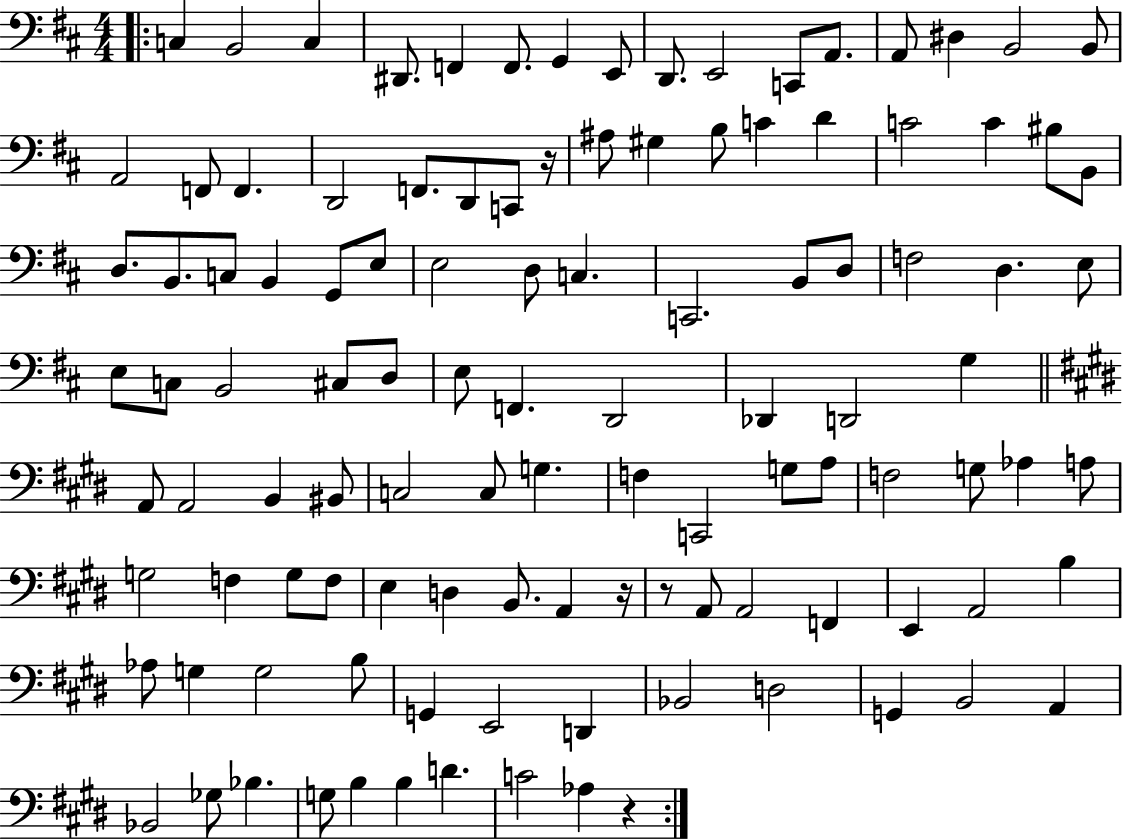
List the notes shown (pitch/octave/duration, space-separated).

C3/q B2/h C3/q D#2/e. F2/q F2/e. G2/q E2/e D2/e. E2/h C2/e A2/e. A2/e D#3/q B2/h B2/e A2/h F2/e F2/q. D2/h F2/e. D2/e C2/e R/s A#3/e G#3/q B3/e C4/q D4/q C4/h C4/q B#3/e B2/e D3/e. B2/e. C3/e B2/q G2/e E3/e E3/h D3/e C3/q. C2/h. B2/e D3/e F3/h D3/q. E3/e E3/e C3/e B2/h C#3/e D3/e E3/e F2/q. D2/h Db2/q D2/h G3/q A2/e A2/h B2/q B#2/e C3/h C3/e G3/q. F3/q C2/h G3/e A3/e F3/h G3/e Ab3/q A3/e G3/h F3/q G3/e F3/e E3/q D3/q B2/e. A2/q R/s R/e A2/e A2/h F2/q E2/q A2/h B3/q Ab3/e G3/q G3/h B3/e G2/q E2/h D2/q Bb2/h D3/h G2/q B2/h A2/q Bb2/h Gb3/e Bb3/q. G3/e B3/q B3/q D4/q. C4/h Ab3/q R/q